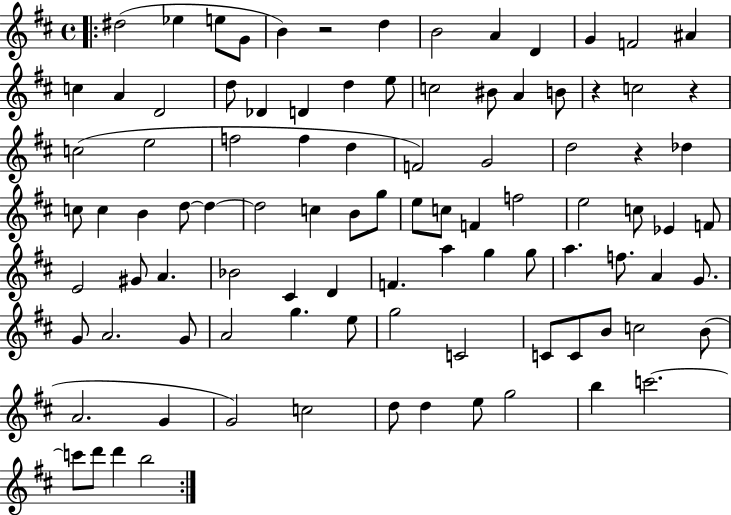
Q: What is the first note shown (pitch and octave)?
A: D#5